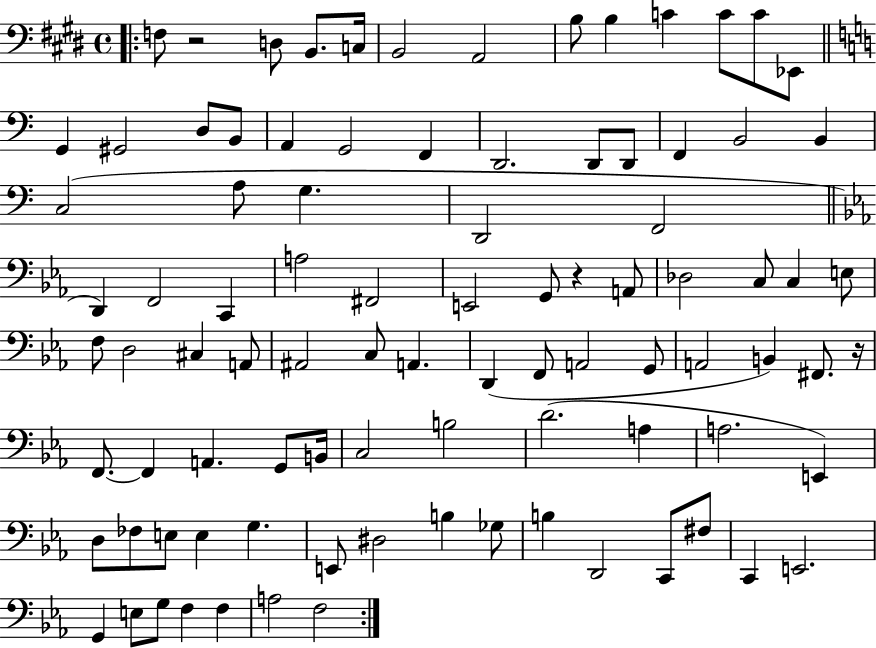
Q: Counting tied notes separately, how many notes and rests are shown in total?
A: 92